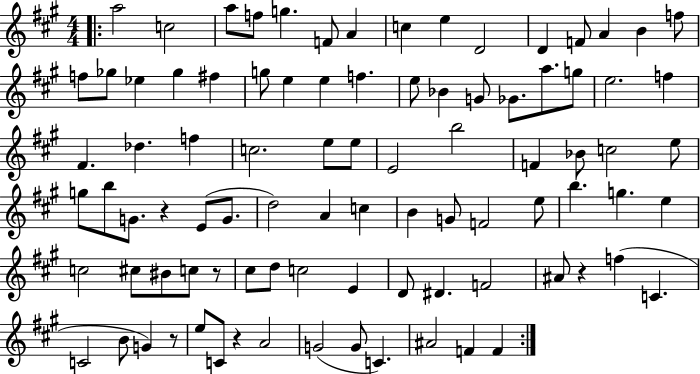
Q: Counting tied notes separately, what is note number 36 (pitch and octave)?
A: C5